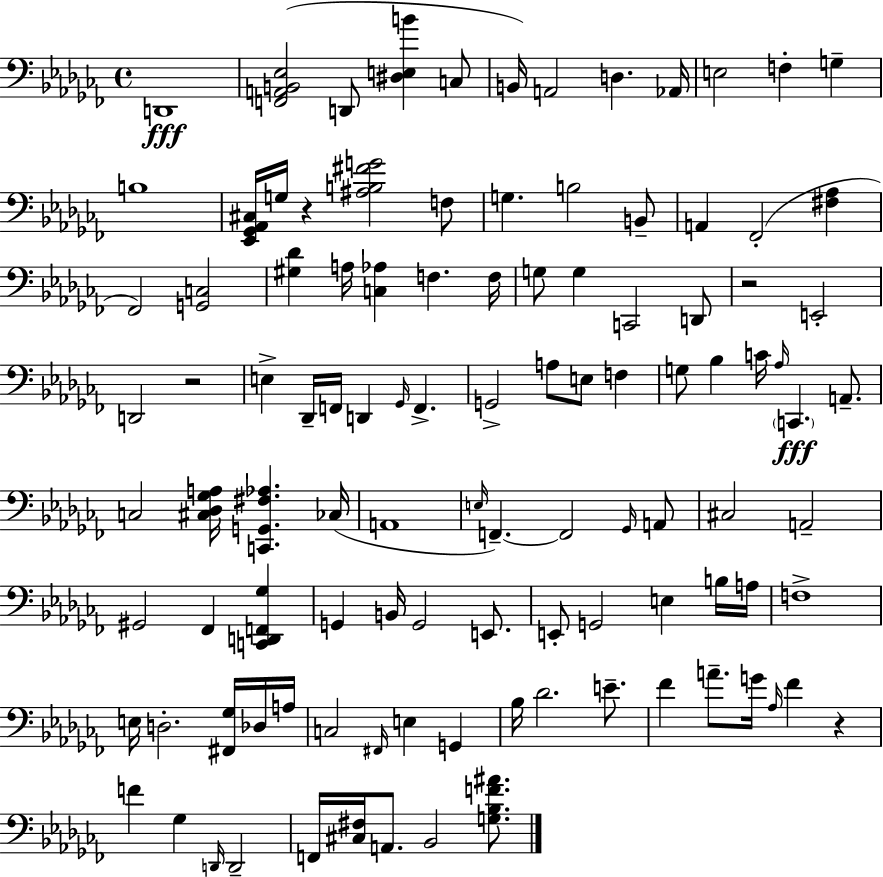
D2/w [F2,A2,B2,Eb3]/h D2/e [D#3,E3,B4]/q C3/e B2/s A2/h D3/q. Ab2/s E3/h F3/q G3/q B3/w [Eb2,Gb2,Ab2,C#3]/s G3/s R/q [A#3,B3,F#4,G4]/h F3/e G3/q. B3/h B2/e A2/q Fb2/h [F#3,Ab3]/q Fb2/h [G2,C3]/h [G#3,Db4]/q A3/s [C3,Ab3]/q F3/q. F3/s G3/e G3/q C2/h D2/e R/h E2/h D2/h R/h E3/q Db2/s F2/s D2/q {Gb2/s} F2/q. G2/h A3/e E3/e F3/q G3/e Bb3/q C4/s {Ab3/s} C2/q. A2/e. C3/h [C#3,Db3,Gb3,A3]/s [C2,G2,F#3,Ab3]/q. Cb3/s A2/w {E3/s} F2/q. F2/h {Gb2/s} A2/e C#3/h A2/h G#2/h Fb2/q [C2,D2,F2,Gb3]/q G2/q B2/s G2/h E2/e. E2/e G2/h E3/q B3/s A3/s F3/w E3/s D3/h. [F#2,Gb3]/s Db3/s A3/s C3/h {F#2/s} E3/q G2/q Bb3/s Db4/h. E4/e. Fb4/q A4/e. G4/s {Ab3/s} Fb4/q R/q F4/q Gb3/q {D2/s} D2/h F2/s [C#3,F#3]/s A2/e. Bb2/h [G3,Bb3,F4,A#4]/e.